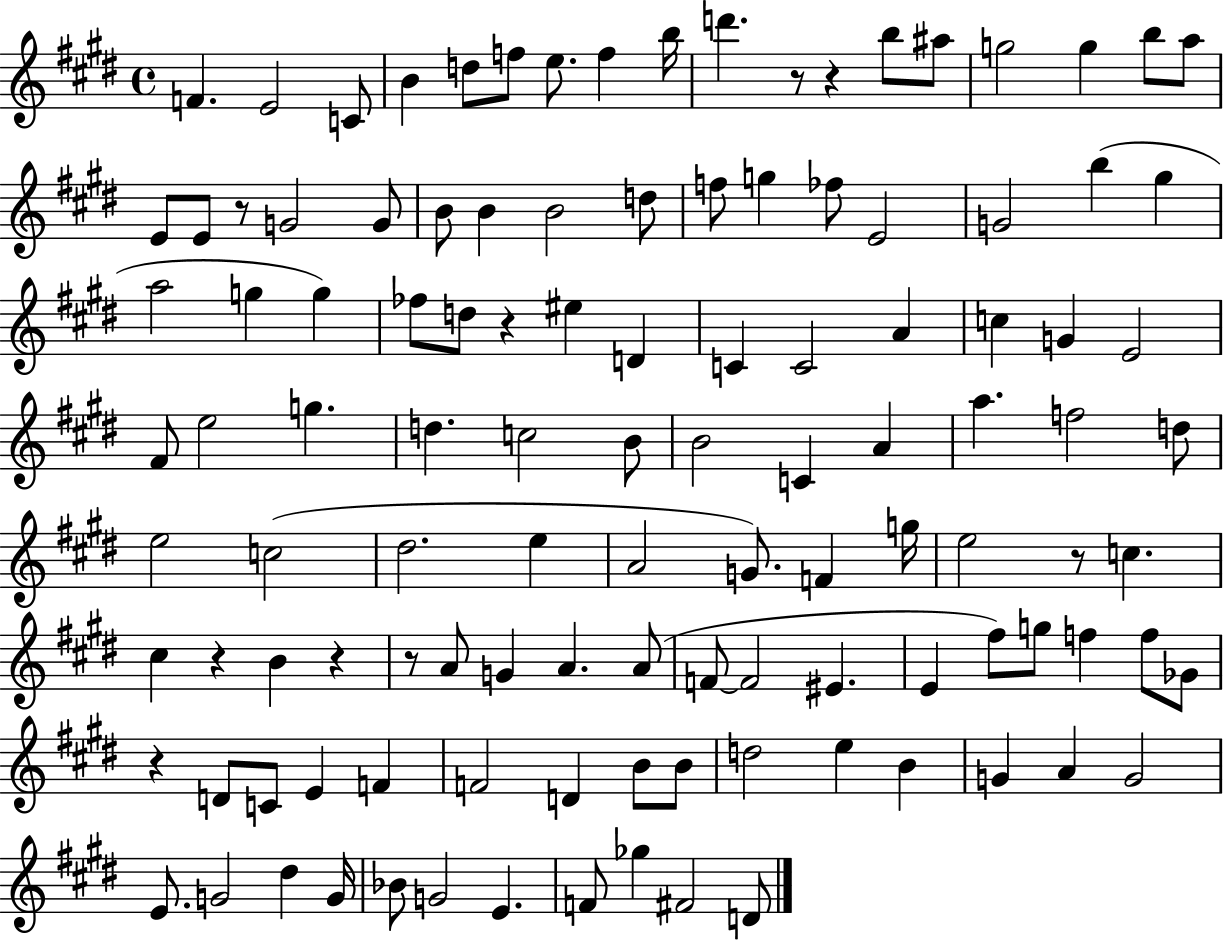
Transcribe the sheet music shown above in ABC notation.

X:1
T:
M:C
L:1/8
K:E
=F3 E4 =C | B2 =d =f e3/2 =f2 b/2 | =d'3 z z2 b ^a | =g4 =g2 b a |
E E z =G4 =G | B B2 B4 =d | =f =g2 _f E4 | =G4 (b2 ^g2 |
a4 =g2 =g2) | _f =d z2 ^e2 =D2 | =C2 =C4 A2 | =c2 =G2 E4 |
F e4 =g3 | =d3 =c4 B | B4 =C2 A2 | a3 =f4 =d |
e4 (=c4 | d6 e2 | A4 =G3/2) =F2 =g/2 | e4 z =c3 |
c2 z2 B2 z2 | z A =G2 A3 (A | =F- =F4 ^E3 | E2 f) =g =f2 =f _G |
z2 =D =C E2 =F2 | =F4 =D2 B B | =d4 e2 B2 | =G2 A2 =G4 |
E3/2 =G4 d2 =G/2 | _B =G4 E3 | =F _g2 ^F4 =D |]